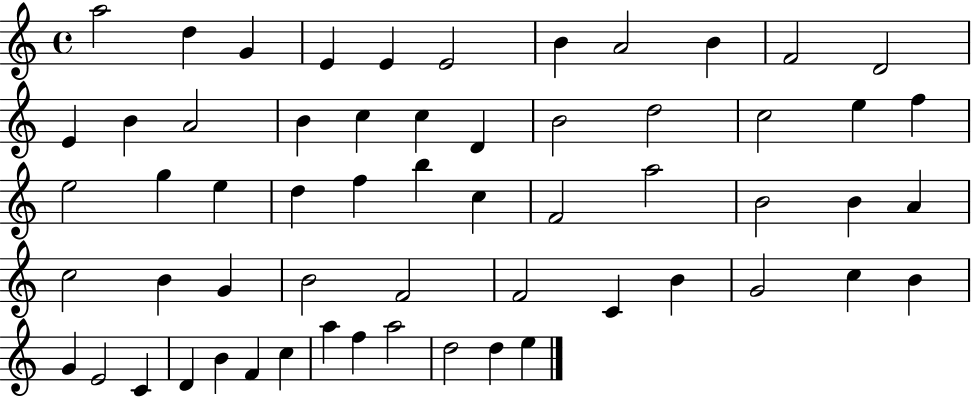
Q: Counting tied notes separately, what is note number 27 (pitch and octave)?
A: D5